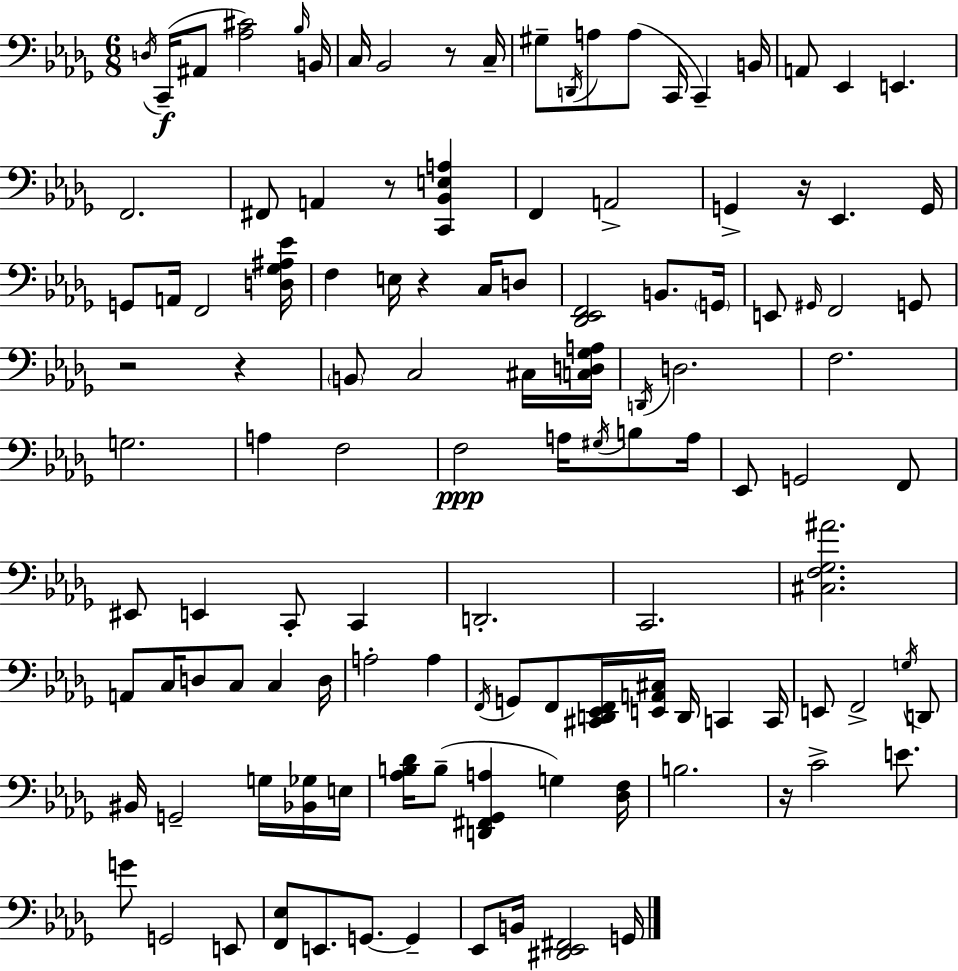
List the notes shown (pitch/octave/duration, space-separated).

{D3/s} C2/s A#2/e [Ab3,C#4]/h {Bb3/s} B2/s C3/s Bb2/h R/e C3/s G#3/e {D2/s} A3/e A3/e C2/s C2/q B2/s A2/e Eb2/q E2/q. F2/h. F#2/e A2/q R/e [C2,Bb2,E3,A3]/q F2/q A2/h G2/q R/s Eb2/q. G2/s G2/e A2/s F2/h [D3,Gb3,A#3,Eb4]/s F3/q E3/s R/q C3/s D3/e [Db2,Eb2,F2]/h B2/e. G2/s E2/e {G#2/s} F2/h G2/e R/h R/q B2/e C3/h C#3/s [C3,D3,Gb3,A3]/s {D2/s} D3/h. F3/h. G3/h. A3/q F3/h F3/h A3/s {G#3/s} B3/e A3/s Eb2/e G2/h F2/e E#2/e E2/q C2/e C2/q D2/h. C2/h. [C#3,F3,Gb3,A#4]/h. A2/e C3/s D3/e C3/e C3/q D3/s A3/h A3/q {F2/s} G2/e F2/e [C#2,D2,Eb2,F2]/s [E2,A2,C#3]/s D2/s C2/q C2/s E2/e F2/h {G3/s} D2/e B#2/s G2/h G3/s [Bb2,Gb3]/s E3/s [Ab3,B3,Db4]/s B3/e [D2,F#2,Gb2,A3]/q G3/q [Db3,F3]/s B3/h. R/s C4/h E4/e. G4/e G2/h E2/e [F2,Eb3]/e E2/e. G2/e. G2/q Eb2/e B2/s [D#2,Eb2,F#2]/h G2/s